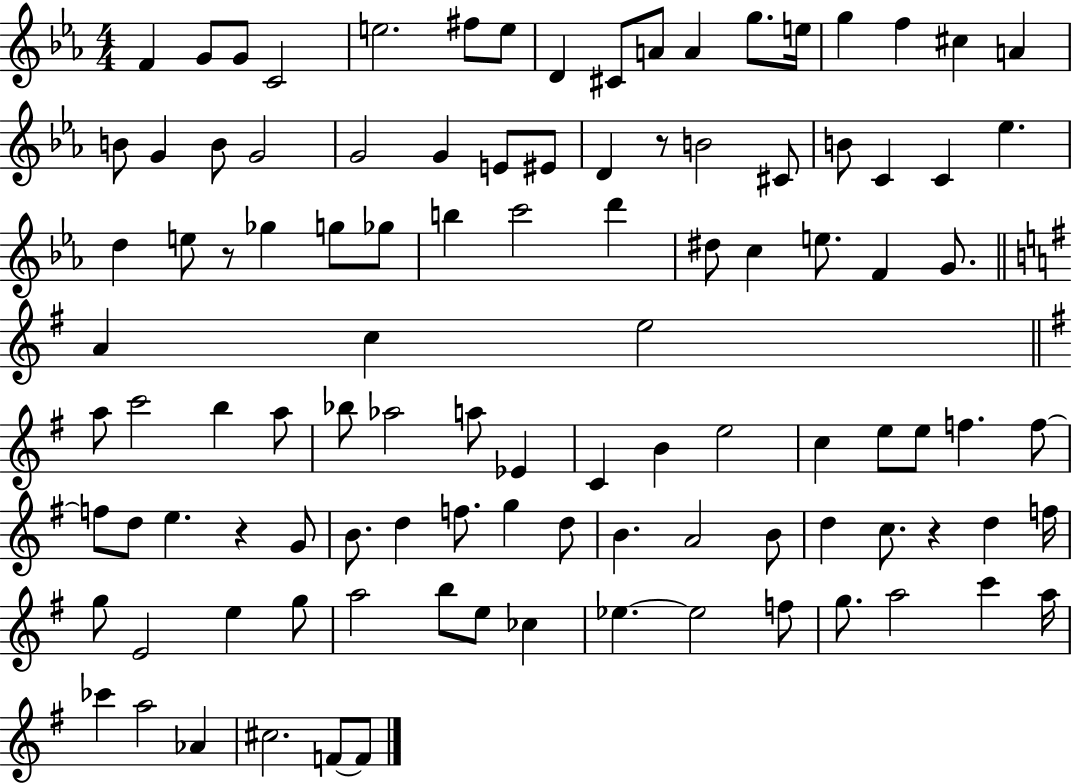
F4/q G4/e G4/e C4/h E5/h. F#5/e E5/e D4/q C#4/e A4/e A4/q G5/e. E5/s G5/q F5/q C#5/q A4/q B4/e G4/q B4/e G4/h G4/h G4/q E4/e E#4/e D4/q R/e B4/h C#4/e B4/e C4/q C4/q Eb5/q. D5/q E5/e R/e Gb5/q G5/e Gb5/e B5/q C6/h D6/q D#5/e C5/q E5/e. F4/q G4/e. A4/q C5/q E5/h A5/e C6/h B5/q A5/e Bb5/e Ab5/h A5/e Eb4/q C4/q B4/q E5/h C5/q E5/e E5/e F5/q. F5/e F5/e D5/e E5/q. R/q G4/e B4/e. D5/q F5/e. G5/q D5/e B4/q. A4/h B4/e D5/q C5/e. R/q D5/q F5/s G5/e E4/h E5/q G5/e A5/h B5/e E5/e Cb5/q Eb5/q. Eb5/h F5/e G5/e. A5/h C6/q A5/s Cb6/q A5/h Ab4/q C#5/h. F4/e F4/e